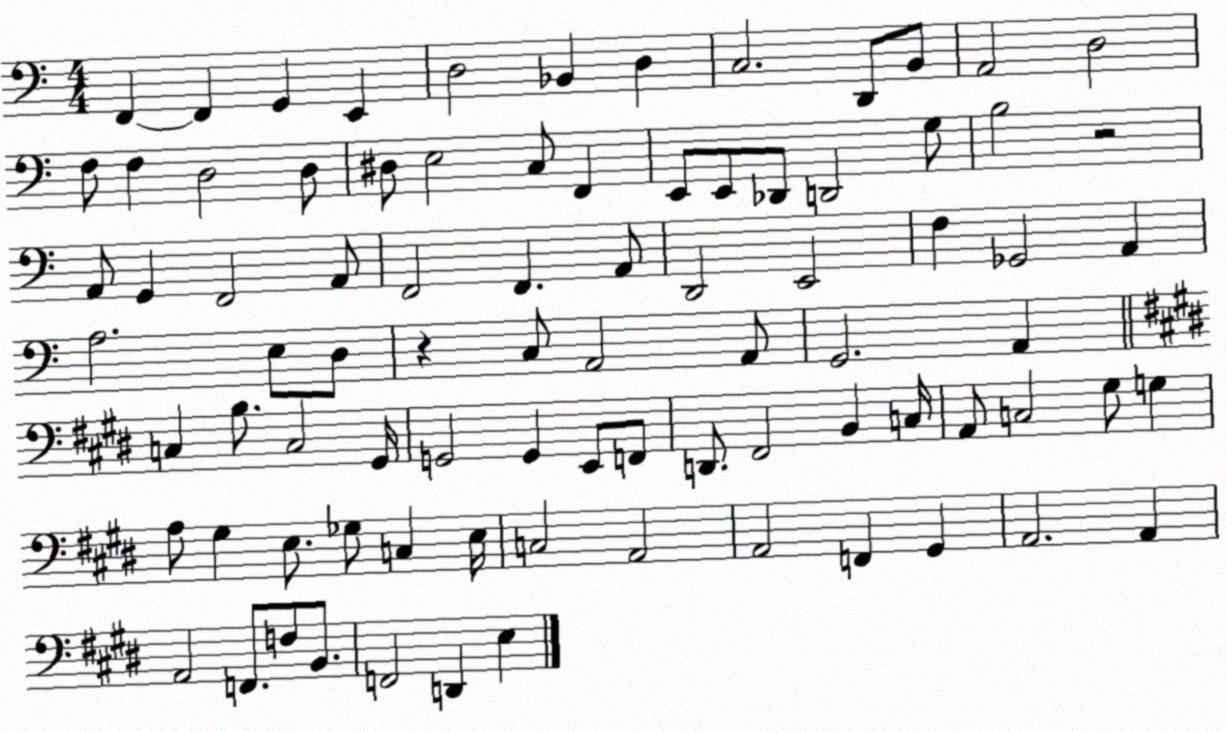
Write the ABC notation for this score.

X:1
T:
M:4/4
L:1/8
K:C clef=bass
F,,2- F,,2 G,,2 E,,2 | D,4 _B,,2 D,2 | C,6 D,, B,, | A,,4 D,4 |
F, F,2 D,4 D, | ^D, E,4 C, F,,2 | E,, E,, _D,, =D,,4 G, | B,4 z4 |
A,, G,,2 F,,4 A,, | F,,4 F,,3 A,, | D,,4 E,,4 | F,2 _G,,4 A,,2 |
A,6 E, D, | z2 C, A,,4 A,, | G,,6 A,,2 ||
K:E clef=bass
=C,2 B,3/2 =C,4 G,,/2 | =G,,4 =G,,2 E,, =F,, | =D,,3/2 F,,4 B,,2 =C,/2 | A,, =C,4 G, =G,2 |
A, G,2 E,3/2 _G, =C,2 E,/2 | =C,4 A,,4 | A,,4 =F,,2 G,,2 | A,,6 A,,2 |
A,,4 =F,,3/2 =F, B,,3/2 | =F,,4 =D,,2 E,2 |]